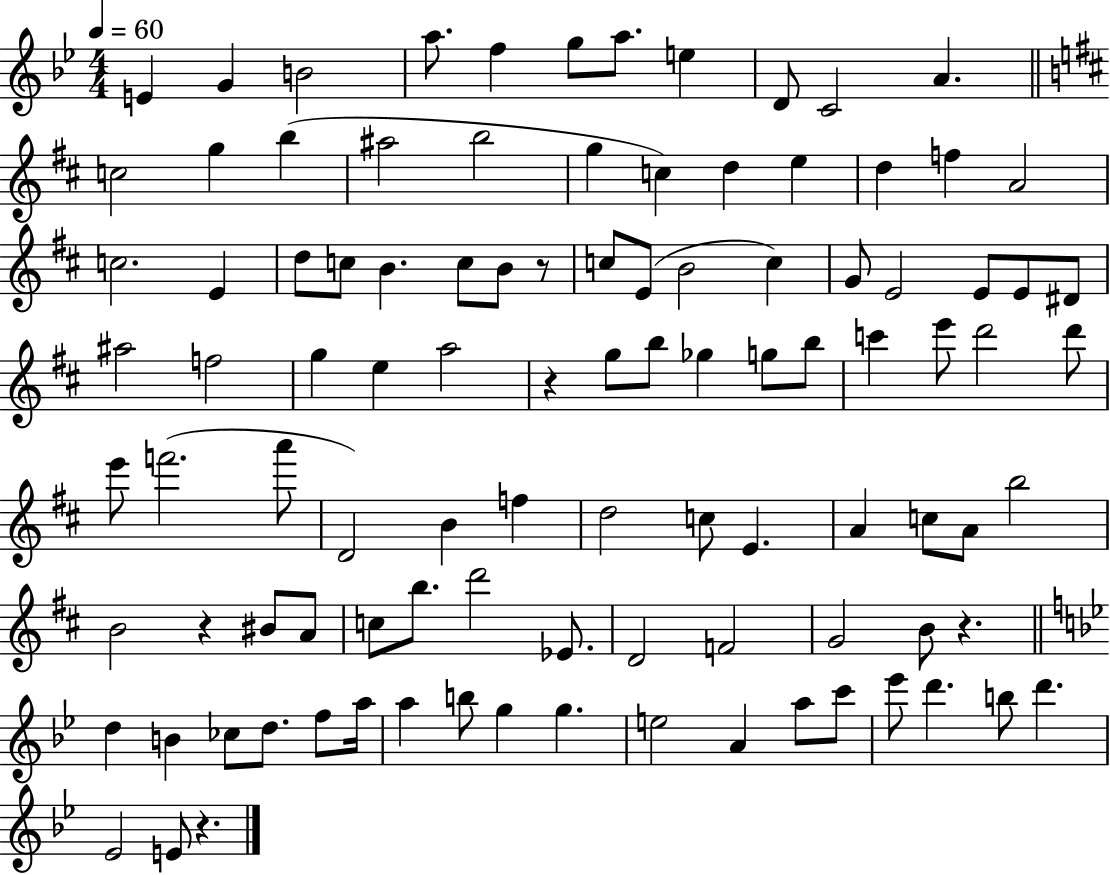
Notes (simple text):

E4/q G4/q B4/h A5/e. F5/q G5/e A5/e. E5/q D4/e C4/h A4/q. C5/h G5/q B5/q A#5/h B5/h G5/q C5/q D5/q E5/q D5/q F5/q A4/h C5/h. E4/q D5/e C5/e B4/q. C5/e B4/e R/e C5/e E4/e B4/h C5/q G4/e E4/h E4/e E4/e D#4/e A#5/h F5/h G5/q E5/q A5/h R/q G5/e B5/e Gb5/q G5/e B5/e C6/q E6/e D6/h D6/e E6/e F6/h. A6/e D4/h B4/q F5/q D5/h C5/e E4/q. A4/q C5/e A4/e B5/h B4/h R/q B#4/e A4/e C5/e B5/e. D6/h Eb4/e. D4/h F4/h G4/h B4/e R/q. D5/q B4/q Cb5/e D5/e. F5/e A5/s A5/q B5/e G5/q G5/q. E5/h A4/q A5/e C6/e Eb6/e D6/q. B5/e D6/q. Eb4/h E4/e R/q.